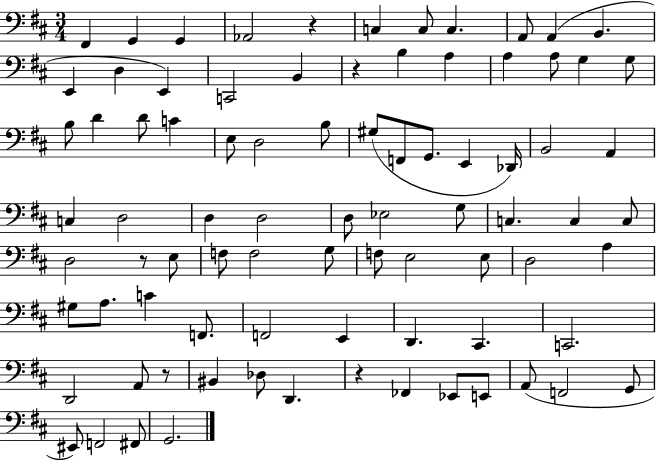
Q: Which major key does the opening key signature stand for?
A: D major